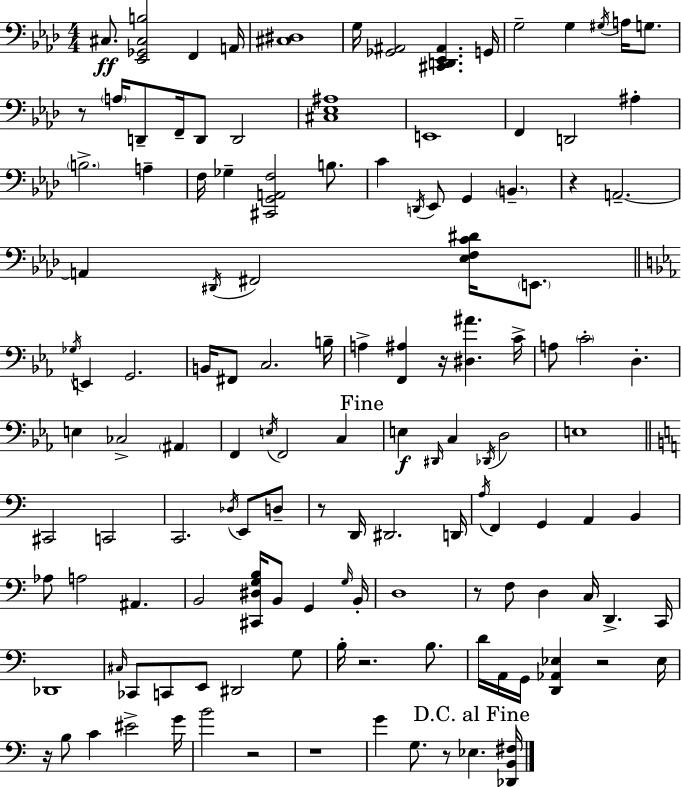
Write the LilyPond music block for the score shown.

{
  \clef bass
  \numericTimeSignature
  \time 4/4
  \key f \minor
  cis8.\ff <ees, ges, cis b>2 f,4 a,16 | <cis dis>1 | g16 <ges, ais,>2 <cis, d, ees, ais,>4. g,16 | g2-- g4 \acciaccatura { gis16 } a16 g8. | \break r8 \parenthesize a16 d,8-- f,16-- d,8 d,2 | <cis ees ais>1 | e,1 | f,4 d,2 ais4-. | \break \parenthesize b2.-> a4-- | f16 ges4-- <cis, g, a, f>2 b8. | c'4 \acciaccatura { d,16 } ees,8 g,4 \parenthesize b,4.-- | r4 a,2.--~ | \break a,4 \acciaccatura { dis,16 } fis,2 <ees f c' dis'>16 \parenthesize e,8. | \bar "||" \break \key ees \major \acciaccatura { ges16 } e,4 g,2. | b,16 fis,8 c2. b16-- | a4-> <f, ais>4 r16 <dis ais'>4. c'16-> | a8 \parenthesize c'2-. d4.-. | \break e4 ces2-> \parenthesize ais,4 | f,4 \acciaccatura { e16 } f,2 c4 | \once \override Score.RehearsalMark.break-visibility = #begin-of-line-invisible \once \override Score.RehearsalMark.self-alignment-X = #RIGHT \mark "Fine" e4\f \grace { dis,16 } c4 \acciaccatura { des,16 } d2 | e1 | \break \bar "||" \break \key c \major cis,2 c,2 | c,2. \acciaccatura { des16 } e,8 d8-- | r8 d,16 dis,2. d,16 | \acciaccatura { a16 } f,4 g,4 a,4 b,4 | \break aes8 a2 ais,4. | b,2 <cis, dis g b>16 b,8 g,4 \grace { g16 } b,16-. | d1 | r8 f8 d4 c16 d,4.-> c,16 | \break des,1 | \grace { cis16 } ces,8 c,8 e,8 dis,2 g8 | b16-. r2. b8. | d'16 a,16 g,16 <d, aes, ees>4 r2 ees16 | \break r16 b8 c'4 eis'2-> g'16 | b'2 r2 | r1 | g'4 g8. r8 ees4. <des, b, fis>16 | \break \once \override Score.RehearsalMark.break-visibility = #begin-of-line-invisible \once \override Score.RehearsalMark.self-alignment-X = #RIGHT \mark "D.C. al Fine" \bar "|."
}